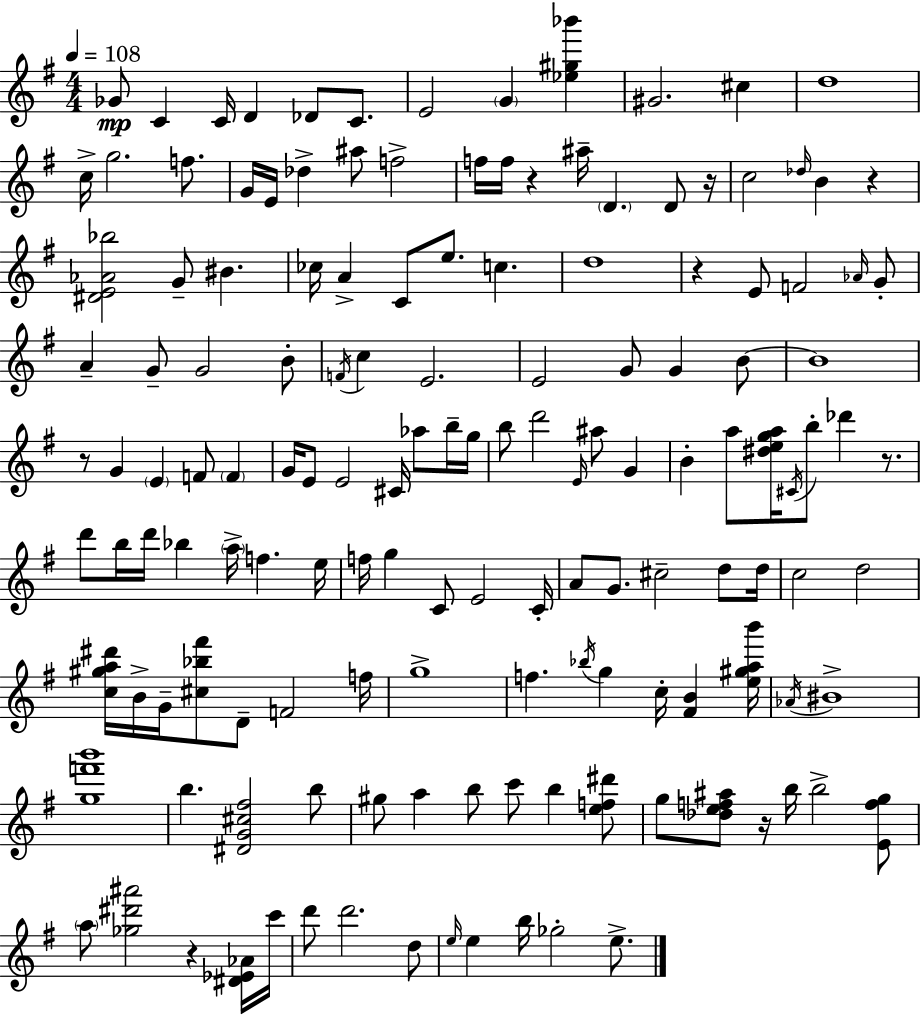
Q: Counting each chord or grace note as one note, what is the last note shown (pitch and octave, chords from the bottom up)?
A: E5